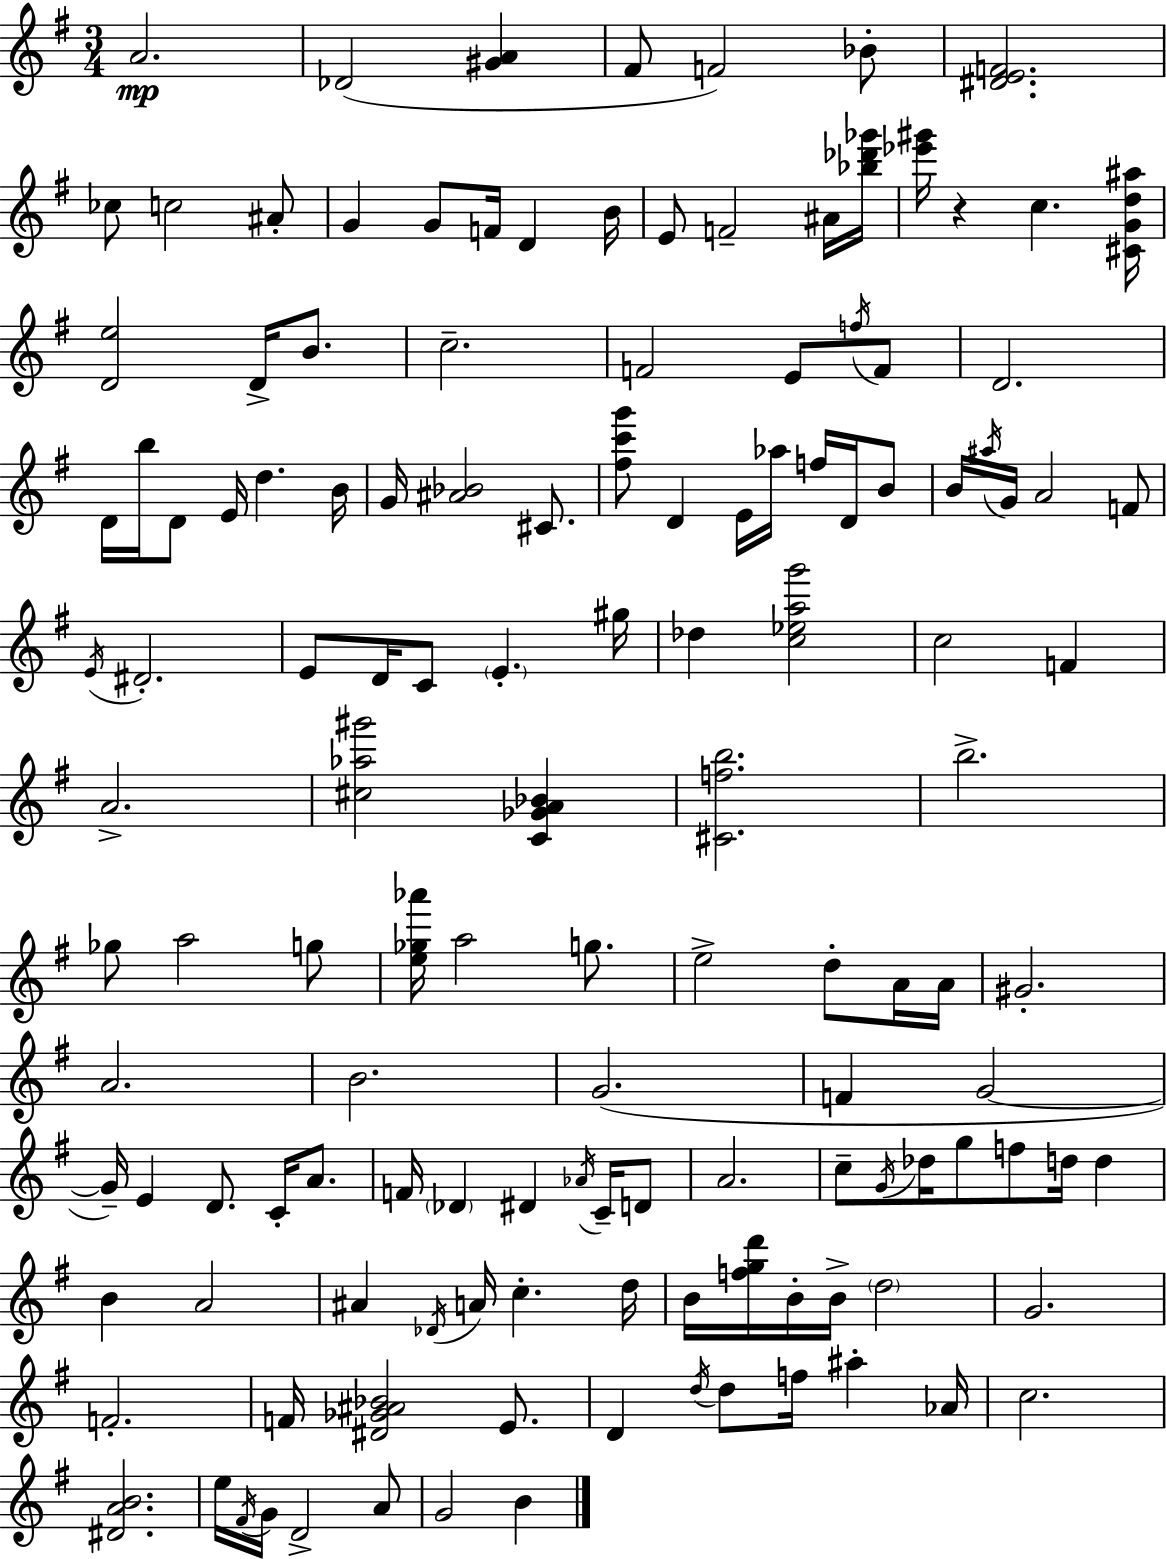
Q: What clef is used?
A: treble